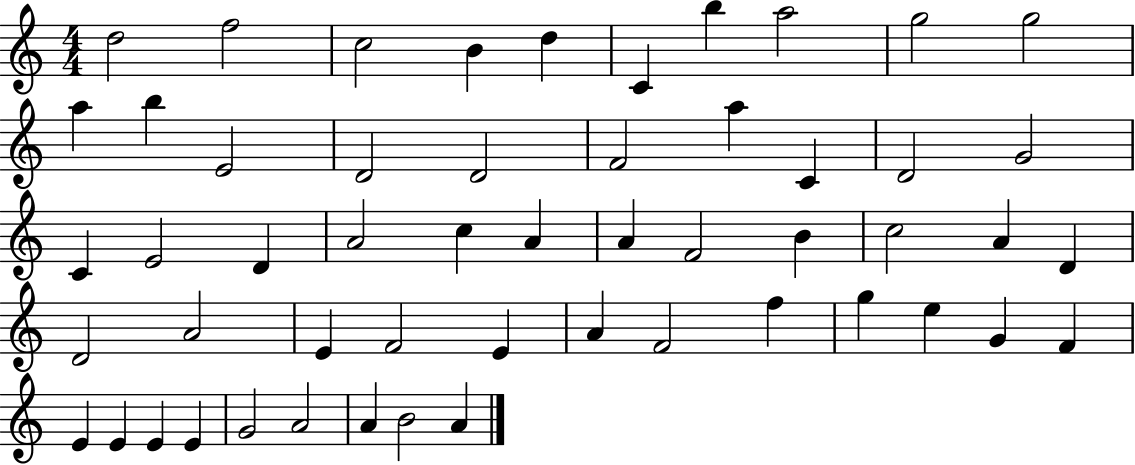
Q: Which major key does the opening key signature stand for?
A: C major